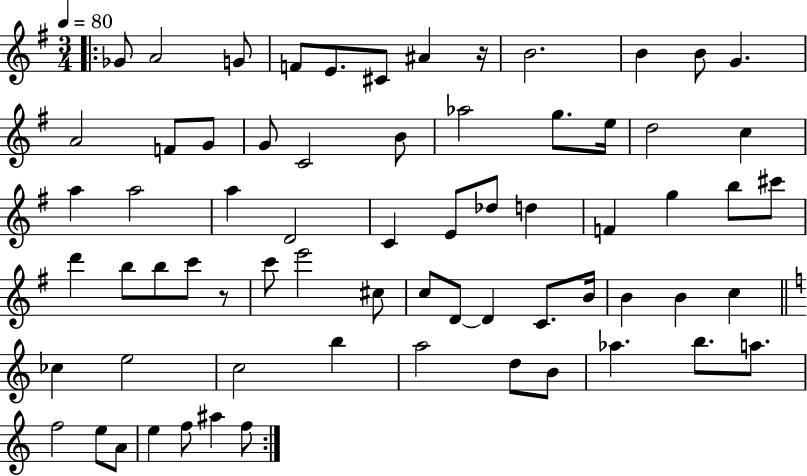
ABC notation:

X:1
T:
M:3/4
L:1/8
Q:1/4=80
K:G
|: _G A4 =G | =F E3/2 ^C ^A2 z/2 | B6 | B2 B G3 |
A4 =F G | G C4 B | _a4 g3/2 e/2 | d4 c2 |
a2 a4 | a2 D4 | C2 E _d =d2 | =F2 g2 b ^c' |
d'2 b b c' z | c' e'4 ^c | c D- D2 C3/2 B/2 | B2 B2 c2 ||
K:C
_c2 e4 | c4 b2 | a4 d B | _a3 b3/2 =a3/2 |
f4 e A | e2 f ^a2 f :|